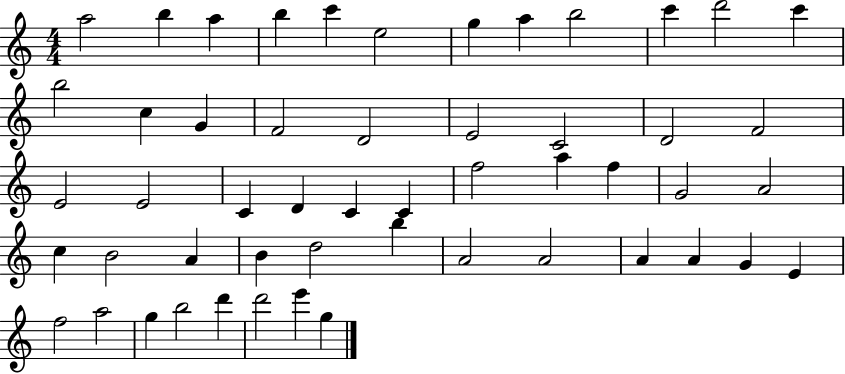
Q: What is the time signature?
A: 4/4